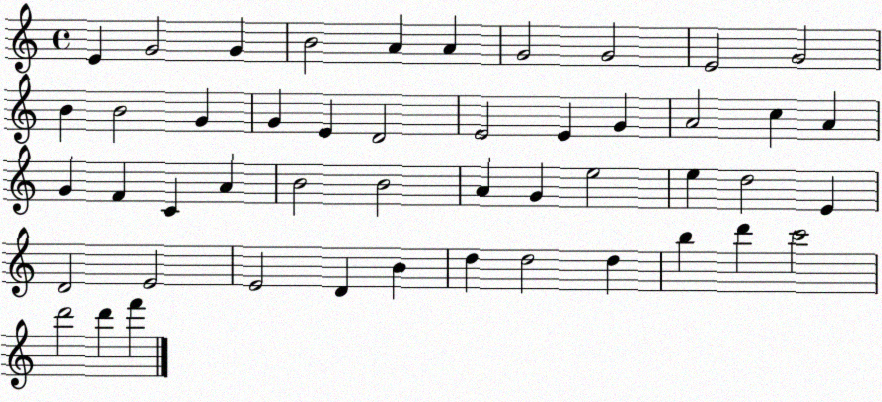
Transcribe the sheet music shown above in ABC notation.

X:1
T:
M:C
L:1/8
K:C
E2 G4 G2 | B4 A2 A2 | G4 G4 | E4 G4 |
B2 B4 G2 | G2 E2 D4 | E4 E2 G2 | A4 c2 A2 |
G2 F2 C2 A2 | B4 B4 | A2 G2 e4 | e2 d4 E2 |
D4 E4 | E4 D2 B2 | d2 d4 d2 | b2 d'2 c'4 |
d'4 d'2 f'2 |]